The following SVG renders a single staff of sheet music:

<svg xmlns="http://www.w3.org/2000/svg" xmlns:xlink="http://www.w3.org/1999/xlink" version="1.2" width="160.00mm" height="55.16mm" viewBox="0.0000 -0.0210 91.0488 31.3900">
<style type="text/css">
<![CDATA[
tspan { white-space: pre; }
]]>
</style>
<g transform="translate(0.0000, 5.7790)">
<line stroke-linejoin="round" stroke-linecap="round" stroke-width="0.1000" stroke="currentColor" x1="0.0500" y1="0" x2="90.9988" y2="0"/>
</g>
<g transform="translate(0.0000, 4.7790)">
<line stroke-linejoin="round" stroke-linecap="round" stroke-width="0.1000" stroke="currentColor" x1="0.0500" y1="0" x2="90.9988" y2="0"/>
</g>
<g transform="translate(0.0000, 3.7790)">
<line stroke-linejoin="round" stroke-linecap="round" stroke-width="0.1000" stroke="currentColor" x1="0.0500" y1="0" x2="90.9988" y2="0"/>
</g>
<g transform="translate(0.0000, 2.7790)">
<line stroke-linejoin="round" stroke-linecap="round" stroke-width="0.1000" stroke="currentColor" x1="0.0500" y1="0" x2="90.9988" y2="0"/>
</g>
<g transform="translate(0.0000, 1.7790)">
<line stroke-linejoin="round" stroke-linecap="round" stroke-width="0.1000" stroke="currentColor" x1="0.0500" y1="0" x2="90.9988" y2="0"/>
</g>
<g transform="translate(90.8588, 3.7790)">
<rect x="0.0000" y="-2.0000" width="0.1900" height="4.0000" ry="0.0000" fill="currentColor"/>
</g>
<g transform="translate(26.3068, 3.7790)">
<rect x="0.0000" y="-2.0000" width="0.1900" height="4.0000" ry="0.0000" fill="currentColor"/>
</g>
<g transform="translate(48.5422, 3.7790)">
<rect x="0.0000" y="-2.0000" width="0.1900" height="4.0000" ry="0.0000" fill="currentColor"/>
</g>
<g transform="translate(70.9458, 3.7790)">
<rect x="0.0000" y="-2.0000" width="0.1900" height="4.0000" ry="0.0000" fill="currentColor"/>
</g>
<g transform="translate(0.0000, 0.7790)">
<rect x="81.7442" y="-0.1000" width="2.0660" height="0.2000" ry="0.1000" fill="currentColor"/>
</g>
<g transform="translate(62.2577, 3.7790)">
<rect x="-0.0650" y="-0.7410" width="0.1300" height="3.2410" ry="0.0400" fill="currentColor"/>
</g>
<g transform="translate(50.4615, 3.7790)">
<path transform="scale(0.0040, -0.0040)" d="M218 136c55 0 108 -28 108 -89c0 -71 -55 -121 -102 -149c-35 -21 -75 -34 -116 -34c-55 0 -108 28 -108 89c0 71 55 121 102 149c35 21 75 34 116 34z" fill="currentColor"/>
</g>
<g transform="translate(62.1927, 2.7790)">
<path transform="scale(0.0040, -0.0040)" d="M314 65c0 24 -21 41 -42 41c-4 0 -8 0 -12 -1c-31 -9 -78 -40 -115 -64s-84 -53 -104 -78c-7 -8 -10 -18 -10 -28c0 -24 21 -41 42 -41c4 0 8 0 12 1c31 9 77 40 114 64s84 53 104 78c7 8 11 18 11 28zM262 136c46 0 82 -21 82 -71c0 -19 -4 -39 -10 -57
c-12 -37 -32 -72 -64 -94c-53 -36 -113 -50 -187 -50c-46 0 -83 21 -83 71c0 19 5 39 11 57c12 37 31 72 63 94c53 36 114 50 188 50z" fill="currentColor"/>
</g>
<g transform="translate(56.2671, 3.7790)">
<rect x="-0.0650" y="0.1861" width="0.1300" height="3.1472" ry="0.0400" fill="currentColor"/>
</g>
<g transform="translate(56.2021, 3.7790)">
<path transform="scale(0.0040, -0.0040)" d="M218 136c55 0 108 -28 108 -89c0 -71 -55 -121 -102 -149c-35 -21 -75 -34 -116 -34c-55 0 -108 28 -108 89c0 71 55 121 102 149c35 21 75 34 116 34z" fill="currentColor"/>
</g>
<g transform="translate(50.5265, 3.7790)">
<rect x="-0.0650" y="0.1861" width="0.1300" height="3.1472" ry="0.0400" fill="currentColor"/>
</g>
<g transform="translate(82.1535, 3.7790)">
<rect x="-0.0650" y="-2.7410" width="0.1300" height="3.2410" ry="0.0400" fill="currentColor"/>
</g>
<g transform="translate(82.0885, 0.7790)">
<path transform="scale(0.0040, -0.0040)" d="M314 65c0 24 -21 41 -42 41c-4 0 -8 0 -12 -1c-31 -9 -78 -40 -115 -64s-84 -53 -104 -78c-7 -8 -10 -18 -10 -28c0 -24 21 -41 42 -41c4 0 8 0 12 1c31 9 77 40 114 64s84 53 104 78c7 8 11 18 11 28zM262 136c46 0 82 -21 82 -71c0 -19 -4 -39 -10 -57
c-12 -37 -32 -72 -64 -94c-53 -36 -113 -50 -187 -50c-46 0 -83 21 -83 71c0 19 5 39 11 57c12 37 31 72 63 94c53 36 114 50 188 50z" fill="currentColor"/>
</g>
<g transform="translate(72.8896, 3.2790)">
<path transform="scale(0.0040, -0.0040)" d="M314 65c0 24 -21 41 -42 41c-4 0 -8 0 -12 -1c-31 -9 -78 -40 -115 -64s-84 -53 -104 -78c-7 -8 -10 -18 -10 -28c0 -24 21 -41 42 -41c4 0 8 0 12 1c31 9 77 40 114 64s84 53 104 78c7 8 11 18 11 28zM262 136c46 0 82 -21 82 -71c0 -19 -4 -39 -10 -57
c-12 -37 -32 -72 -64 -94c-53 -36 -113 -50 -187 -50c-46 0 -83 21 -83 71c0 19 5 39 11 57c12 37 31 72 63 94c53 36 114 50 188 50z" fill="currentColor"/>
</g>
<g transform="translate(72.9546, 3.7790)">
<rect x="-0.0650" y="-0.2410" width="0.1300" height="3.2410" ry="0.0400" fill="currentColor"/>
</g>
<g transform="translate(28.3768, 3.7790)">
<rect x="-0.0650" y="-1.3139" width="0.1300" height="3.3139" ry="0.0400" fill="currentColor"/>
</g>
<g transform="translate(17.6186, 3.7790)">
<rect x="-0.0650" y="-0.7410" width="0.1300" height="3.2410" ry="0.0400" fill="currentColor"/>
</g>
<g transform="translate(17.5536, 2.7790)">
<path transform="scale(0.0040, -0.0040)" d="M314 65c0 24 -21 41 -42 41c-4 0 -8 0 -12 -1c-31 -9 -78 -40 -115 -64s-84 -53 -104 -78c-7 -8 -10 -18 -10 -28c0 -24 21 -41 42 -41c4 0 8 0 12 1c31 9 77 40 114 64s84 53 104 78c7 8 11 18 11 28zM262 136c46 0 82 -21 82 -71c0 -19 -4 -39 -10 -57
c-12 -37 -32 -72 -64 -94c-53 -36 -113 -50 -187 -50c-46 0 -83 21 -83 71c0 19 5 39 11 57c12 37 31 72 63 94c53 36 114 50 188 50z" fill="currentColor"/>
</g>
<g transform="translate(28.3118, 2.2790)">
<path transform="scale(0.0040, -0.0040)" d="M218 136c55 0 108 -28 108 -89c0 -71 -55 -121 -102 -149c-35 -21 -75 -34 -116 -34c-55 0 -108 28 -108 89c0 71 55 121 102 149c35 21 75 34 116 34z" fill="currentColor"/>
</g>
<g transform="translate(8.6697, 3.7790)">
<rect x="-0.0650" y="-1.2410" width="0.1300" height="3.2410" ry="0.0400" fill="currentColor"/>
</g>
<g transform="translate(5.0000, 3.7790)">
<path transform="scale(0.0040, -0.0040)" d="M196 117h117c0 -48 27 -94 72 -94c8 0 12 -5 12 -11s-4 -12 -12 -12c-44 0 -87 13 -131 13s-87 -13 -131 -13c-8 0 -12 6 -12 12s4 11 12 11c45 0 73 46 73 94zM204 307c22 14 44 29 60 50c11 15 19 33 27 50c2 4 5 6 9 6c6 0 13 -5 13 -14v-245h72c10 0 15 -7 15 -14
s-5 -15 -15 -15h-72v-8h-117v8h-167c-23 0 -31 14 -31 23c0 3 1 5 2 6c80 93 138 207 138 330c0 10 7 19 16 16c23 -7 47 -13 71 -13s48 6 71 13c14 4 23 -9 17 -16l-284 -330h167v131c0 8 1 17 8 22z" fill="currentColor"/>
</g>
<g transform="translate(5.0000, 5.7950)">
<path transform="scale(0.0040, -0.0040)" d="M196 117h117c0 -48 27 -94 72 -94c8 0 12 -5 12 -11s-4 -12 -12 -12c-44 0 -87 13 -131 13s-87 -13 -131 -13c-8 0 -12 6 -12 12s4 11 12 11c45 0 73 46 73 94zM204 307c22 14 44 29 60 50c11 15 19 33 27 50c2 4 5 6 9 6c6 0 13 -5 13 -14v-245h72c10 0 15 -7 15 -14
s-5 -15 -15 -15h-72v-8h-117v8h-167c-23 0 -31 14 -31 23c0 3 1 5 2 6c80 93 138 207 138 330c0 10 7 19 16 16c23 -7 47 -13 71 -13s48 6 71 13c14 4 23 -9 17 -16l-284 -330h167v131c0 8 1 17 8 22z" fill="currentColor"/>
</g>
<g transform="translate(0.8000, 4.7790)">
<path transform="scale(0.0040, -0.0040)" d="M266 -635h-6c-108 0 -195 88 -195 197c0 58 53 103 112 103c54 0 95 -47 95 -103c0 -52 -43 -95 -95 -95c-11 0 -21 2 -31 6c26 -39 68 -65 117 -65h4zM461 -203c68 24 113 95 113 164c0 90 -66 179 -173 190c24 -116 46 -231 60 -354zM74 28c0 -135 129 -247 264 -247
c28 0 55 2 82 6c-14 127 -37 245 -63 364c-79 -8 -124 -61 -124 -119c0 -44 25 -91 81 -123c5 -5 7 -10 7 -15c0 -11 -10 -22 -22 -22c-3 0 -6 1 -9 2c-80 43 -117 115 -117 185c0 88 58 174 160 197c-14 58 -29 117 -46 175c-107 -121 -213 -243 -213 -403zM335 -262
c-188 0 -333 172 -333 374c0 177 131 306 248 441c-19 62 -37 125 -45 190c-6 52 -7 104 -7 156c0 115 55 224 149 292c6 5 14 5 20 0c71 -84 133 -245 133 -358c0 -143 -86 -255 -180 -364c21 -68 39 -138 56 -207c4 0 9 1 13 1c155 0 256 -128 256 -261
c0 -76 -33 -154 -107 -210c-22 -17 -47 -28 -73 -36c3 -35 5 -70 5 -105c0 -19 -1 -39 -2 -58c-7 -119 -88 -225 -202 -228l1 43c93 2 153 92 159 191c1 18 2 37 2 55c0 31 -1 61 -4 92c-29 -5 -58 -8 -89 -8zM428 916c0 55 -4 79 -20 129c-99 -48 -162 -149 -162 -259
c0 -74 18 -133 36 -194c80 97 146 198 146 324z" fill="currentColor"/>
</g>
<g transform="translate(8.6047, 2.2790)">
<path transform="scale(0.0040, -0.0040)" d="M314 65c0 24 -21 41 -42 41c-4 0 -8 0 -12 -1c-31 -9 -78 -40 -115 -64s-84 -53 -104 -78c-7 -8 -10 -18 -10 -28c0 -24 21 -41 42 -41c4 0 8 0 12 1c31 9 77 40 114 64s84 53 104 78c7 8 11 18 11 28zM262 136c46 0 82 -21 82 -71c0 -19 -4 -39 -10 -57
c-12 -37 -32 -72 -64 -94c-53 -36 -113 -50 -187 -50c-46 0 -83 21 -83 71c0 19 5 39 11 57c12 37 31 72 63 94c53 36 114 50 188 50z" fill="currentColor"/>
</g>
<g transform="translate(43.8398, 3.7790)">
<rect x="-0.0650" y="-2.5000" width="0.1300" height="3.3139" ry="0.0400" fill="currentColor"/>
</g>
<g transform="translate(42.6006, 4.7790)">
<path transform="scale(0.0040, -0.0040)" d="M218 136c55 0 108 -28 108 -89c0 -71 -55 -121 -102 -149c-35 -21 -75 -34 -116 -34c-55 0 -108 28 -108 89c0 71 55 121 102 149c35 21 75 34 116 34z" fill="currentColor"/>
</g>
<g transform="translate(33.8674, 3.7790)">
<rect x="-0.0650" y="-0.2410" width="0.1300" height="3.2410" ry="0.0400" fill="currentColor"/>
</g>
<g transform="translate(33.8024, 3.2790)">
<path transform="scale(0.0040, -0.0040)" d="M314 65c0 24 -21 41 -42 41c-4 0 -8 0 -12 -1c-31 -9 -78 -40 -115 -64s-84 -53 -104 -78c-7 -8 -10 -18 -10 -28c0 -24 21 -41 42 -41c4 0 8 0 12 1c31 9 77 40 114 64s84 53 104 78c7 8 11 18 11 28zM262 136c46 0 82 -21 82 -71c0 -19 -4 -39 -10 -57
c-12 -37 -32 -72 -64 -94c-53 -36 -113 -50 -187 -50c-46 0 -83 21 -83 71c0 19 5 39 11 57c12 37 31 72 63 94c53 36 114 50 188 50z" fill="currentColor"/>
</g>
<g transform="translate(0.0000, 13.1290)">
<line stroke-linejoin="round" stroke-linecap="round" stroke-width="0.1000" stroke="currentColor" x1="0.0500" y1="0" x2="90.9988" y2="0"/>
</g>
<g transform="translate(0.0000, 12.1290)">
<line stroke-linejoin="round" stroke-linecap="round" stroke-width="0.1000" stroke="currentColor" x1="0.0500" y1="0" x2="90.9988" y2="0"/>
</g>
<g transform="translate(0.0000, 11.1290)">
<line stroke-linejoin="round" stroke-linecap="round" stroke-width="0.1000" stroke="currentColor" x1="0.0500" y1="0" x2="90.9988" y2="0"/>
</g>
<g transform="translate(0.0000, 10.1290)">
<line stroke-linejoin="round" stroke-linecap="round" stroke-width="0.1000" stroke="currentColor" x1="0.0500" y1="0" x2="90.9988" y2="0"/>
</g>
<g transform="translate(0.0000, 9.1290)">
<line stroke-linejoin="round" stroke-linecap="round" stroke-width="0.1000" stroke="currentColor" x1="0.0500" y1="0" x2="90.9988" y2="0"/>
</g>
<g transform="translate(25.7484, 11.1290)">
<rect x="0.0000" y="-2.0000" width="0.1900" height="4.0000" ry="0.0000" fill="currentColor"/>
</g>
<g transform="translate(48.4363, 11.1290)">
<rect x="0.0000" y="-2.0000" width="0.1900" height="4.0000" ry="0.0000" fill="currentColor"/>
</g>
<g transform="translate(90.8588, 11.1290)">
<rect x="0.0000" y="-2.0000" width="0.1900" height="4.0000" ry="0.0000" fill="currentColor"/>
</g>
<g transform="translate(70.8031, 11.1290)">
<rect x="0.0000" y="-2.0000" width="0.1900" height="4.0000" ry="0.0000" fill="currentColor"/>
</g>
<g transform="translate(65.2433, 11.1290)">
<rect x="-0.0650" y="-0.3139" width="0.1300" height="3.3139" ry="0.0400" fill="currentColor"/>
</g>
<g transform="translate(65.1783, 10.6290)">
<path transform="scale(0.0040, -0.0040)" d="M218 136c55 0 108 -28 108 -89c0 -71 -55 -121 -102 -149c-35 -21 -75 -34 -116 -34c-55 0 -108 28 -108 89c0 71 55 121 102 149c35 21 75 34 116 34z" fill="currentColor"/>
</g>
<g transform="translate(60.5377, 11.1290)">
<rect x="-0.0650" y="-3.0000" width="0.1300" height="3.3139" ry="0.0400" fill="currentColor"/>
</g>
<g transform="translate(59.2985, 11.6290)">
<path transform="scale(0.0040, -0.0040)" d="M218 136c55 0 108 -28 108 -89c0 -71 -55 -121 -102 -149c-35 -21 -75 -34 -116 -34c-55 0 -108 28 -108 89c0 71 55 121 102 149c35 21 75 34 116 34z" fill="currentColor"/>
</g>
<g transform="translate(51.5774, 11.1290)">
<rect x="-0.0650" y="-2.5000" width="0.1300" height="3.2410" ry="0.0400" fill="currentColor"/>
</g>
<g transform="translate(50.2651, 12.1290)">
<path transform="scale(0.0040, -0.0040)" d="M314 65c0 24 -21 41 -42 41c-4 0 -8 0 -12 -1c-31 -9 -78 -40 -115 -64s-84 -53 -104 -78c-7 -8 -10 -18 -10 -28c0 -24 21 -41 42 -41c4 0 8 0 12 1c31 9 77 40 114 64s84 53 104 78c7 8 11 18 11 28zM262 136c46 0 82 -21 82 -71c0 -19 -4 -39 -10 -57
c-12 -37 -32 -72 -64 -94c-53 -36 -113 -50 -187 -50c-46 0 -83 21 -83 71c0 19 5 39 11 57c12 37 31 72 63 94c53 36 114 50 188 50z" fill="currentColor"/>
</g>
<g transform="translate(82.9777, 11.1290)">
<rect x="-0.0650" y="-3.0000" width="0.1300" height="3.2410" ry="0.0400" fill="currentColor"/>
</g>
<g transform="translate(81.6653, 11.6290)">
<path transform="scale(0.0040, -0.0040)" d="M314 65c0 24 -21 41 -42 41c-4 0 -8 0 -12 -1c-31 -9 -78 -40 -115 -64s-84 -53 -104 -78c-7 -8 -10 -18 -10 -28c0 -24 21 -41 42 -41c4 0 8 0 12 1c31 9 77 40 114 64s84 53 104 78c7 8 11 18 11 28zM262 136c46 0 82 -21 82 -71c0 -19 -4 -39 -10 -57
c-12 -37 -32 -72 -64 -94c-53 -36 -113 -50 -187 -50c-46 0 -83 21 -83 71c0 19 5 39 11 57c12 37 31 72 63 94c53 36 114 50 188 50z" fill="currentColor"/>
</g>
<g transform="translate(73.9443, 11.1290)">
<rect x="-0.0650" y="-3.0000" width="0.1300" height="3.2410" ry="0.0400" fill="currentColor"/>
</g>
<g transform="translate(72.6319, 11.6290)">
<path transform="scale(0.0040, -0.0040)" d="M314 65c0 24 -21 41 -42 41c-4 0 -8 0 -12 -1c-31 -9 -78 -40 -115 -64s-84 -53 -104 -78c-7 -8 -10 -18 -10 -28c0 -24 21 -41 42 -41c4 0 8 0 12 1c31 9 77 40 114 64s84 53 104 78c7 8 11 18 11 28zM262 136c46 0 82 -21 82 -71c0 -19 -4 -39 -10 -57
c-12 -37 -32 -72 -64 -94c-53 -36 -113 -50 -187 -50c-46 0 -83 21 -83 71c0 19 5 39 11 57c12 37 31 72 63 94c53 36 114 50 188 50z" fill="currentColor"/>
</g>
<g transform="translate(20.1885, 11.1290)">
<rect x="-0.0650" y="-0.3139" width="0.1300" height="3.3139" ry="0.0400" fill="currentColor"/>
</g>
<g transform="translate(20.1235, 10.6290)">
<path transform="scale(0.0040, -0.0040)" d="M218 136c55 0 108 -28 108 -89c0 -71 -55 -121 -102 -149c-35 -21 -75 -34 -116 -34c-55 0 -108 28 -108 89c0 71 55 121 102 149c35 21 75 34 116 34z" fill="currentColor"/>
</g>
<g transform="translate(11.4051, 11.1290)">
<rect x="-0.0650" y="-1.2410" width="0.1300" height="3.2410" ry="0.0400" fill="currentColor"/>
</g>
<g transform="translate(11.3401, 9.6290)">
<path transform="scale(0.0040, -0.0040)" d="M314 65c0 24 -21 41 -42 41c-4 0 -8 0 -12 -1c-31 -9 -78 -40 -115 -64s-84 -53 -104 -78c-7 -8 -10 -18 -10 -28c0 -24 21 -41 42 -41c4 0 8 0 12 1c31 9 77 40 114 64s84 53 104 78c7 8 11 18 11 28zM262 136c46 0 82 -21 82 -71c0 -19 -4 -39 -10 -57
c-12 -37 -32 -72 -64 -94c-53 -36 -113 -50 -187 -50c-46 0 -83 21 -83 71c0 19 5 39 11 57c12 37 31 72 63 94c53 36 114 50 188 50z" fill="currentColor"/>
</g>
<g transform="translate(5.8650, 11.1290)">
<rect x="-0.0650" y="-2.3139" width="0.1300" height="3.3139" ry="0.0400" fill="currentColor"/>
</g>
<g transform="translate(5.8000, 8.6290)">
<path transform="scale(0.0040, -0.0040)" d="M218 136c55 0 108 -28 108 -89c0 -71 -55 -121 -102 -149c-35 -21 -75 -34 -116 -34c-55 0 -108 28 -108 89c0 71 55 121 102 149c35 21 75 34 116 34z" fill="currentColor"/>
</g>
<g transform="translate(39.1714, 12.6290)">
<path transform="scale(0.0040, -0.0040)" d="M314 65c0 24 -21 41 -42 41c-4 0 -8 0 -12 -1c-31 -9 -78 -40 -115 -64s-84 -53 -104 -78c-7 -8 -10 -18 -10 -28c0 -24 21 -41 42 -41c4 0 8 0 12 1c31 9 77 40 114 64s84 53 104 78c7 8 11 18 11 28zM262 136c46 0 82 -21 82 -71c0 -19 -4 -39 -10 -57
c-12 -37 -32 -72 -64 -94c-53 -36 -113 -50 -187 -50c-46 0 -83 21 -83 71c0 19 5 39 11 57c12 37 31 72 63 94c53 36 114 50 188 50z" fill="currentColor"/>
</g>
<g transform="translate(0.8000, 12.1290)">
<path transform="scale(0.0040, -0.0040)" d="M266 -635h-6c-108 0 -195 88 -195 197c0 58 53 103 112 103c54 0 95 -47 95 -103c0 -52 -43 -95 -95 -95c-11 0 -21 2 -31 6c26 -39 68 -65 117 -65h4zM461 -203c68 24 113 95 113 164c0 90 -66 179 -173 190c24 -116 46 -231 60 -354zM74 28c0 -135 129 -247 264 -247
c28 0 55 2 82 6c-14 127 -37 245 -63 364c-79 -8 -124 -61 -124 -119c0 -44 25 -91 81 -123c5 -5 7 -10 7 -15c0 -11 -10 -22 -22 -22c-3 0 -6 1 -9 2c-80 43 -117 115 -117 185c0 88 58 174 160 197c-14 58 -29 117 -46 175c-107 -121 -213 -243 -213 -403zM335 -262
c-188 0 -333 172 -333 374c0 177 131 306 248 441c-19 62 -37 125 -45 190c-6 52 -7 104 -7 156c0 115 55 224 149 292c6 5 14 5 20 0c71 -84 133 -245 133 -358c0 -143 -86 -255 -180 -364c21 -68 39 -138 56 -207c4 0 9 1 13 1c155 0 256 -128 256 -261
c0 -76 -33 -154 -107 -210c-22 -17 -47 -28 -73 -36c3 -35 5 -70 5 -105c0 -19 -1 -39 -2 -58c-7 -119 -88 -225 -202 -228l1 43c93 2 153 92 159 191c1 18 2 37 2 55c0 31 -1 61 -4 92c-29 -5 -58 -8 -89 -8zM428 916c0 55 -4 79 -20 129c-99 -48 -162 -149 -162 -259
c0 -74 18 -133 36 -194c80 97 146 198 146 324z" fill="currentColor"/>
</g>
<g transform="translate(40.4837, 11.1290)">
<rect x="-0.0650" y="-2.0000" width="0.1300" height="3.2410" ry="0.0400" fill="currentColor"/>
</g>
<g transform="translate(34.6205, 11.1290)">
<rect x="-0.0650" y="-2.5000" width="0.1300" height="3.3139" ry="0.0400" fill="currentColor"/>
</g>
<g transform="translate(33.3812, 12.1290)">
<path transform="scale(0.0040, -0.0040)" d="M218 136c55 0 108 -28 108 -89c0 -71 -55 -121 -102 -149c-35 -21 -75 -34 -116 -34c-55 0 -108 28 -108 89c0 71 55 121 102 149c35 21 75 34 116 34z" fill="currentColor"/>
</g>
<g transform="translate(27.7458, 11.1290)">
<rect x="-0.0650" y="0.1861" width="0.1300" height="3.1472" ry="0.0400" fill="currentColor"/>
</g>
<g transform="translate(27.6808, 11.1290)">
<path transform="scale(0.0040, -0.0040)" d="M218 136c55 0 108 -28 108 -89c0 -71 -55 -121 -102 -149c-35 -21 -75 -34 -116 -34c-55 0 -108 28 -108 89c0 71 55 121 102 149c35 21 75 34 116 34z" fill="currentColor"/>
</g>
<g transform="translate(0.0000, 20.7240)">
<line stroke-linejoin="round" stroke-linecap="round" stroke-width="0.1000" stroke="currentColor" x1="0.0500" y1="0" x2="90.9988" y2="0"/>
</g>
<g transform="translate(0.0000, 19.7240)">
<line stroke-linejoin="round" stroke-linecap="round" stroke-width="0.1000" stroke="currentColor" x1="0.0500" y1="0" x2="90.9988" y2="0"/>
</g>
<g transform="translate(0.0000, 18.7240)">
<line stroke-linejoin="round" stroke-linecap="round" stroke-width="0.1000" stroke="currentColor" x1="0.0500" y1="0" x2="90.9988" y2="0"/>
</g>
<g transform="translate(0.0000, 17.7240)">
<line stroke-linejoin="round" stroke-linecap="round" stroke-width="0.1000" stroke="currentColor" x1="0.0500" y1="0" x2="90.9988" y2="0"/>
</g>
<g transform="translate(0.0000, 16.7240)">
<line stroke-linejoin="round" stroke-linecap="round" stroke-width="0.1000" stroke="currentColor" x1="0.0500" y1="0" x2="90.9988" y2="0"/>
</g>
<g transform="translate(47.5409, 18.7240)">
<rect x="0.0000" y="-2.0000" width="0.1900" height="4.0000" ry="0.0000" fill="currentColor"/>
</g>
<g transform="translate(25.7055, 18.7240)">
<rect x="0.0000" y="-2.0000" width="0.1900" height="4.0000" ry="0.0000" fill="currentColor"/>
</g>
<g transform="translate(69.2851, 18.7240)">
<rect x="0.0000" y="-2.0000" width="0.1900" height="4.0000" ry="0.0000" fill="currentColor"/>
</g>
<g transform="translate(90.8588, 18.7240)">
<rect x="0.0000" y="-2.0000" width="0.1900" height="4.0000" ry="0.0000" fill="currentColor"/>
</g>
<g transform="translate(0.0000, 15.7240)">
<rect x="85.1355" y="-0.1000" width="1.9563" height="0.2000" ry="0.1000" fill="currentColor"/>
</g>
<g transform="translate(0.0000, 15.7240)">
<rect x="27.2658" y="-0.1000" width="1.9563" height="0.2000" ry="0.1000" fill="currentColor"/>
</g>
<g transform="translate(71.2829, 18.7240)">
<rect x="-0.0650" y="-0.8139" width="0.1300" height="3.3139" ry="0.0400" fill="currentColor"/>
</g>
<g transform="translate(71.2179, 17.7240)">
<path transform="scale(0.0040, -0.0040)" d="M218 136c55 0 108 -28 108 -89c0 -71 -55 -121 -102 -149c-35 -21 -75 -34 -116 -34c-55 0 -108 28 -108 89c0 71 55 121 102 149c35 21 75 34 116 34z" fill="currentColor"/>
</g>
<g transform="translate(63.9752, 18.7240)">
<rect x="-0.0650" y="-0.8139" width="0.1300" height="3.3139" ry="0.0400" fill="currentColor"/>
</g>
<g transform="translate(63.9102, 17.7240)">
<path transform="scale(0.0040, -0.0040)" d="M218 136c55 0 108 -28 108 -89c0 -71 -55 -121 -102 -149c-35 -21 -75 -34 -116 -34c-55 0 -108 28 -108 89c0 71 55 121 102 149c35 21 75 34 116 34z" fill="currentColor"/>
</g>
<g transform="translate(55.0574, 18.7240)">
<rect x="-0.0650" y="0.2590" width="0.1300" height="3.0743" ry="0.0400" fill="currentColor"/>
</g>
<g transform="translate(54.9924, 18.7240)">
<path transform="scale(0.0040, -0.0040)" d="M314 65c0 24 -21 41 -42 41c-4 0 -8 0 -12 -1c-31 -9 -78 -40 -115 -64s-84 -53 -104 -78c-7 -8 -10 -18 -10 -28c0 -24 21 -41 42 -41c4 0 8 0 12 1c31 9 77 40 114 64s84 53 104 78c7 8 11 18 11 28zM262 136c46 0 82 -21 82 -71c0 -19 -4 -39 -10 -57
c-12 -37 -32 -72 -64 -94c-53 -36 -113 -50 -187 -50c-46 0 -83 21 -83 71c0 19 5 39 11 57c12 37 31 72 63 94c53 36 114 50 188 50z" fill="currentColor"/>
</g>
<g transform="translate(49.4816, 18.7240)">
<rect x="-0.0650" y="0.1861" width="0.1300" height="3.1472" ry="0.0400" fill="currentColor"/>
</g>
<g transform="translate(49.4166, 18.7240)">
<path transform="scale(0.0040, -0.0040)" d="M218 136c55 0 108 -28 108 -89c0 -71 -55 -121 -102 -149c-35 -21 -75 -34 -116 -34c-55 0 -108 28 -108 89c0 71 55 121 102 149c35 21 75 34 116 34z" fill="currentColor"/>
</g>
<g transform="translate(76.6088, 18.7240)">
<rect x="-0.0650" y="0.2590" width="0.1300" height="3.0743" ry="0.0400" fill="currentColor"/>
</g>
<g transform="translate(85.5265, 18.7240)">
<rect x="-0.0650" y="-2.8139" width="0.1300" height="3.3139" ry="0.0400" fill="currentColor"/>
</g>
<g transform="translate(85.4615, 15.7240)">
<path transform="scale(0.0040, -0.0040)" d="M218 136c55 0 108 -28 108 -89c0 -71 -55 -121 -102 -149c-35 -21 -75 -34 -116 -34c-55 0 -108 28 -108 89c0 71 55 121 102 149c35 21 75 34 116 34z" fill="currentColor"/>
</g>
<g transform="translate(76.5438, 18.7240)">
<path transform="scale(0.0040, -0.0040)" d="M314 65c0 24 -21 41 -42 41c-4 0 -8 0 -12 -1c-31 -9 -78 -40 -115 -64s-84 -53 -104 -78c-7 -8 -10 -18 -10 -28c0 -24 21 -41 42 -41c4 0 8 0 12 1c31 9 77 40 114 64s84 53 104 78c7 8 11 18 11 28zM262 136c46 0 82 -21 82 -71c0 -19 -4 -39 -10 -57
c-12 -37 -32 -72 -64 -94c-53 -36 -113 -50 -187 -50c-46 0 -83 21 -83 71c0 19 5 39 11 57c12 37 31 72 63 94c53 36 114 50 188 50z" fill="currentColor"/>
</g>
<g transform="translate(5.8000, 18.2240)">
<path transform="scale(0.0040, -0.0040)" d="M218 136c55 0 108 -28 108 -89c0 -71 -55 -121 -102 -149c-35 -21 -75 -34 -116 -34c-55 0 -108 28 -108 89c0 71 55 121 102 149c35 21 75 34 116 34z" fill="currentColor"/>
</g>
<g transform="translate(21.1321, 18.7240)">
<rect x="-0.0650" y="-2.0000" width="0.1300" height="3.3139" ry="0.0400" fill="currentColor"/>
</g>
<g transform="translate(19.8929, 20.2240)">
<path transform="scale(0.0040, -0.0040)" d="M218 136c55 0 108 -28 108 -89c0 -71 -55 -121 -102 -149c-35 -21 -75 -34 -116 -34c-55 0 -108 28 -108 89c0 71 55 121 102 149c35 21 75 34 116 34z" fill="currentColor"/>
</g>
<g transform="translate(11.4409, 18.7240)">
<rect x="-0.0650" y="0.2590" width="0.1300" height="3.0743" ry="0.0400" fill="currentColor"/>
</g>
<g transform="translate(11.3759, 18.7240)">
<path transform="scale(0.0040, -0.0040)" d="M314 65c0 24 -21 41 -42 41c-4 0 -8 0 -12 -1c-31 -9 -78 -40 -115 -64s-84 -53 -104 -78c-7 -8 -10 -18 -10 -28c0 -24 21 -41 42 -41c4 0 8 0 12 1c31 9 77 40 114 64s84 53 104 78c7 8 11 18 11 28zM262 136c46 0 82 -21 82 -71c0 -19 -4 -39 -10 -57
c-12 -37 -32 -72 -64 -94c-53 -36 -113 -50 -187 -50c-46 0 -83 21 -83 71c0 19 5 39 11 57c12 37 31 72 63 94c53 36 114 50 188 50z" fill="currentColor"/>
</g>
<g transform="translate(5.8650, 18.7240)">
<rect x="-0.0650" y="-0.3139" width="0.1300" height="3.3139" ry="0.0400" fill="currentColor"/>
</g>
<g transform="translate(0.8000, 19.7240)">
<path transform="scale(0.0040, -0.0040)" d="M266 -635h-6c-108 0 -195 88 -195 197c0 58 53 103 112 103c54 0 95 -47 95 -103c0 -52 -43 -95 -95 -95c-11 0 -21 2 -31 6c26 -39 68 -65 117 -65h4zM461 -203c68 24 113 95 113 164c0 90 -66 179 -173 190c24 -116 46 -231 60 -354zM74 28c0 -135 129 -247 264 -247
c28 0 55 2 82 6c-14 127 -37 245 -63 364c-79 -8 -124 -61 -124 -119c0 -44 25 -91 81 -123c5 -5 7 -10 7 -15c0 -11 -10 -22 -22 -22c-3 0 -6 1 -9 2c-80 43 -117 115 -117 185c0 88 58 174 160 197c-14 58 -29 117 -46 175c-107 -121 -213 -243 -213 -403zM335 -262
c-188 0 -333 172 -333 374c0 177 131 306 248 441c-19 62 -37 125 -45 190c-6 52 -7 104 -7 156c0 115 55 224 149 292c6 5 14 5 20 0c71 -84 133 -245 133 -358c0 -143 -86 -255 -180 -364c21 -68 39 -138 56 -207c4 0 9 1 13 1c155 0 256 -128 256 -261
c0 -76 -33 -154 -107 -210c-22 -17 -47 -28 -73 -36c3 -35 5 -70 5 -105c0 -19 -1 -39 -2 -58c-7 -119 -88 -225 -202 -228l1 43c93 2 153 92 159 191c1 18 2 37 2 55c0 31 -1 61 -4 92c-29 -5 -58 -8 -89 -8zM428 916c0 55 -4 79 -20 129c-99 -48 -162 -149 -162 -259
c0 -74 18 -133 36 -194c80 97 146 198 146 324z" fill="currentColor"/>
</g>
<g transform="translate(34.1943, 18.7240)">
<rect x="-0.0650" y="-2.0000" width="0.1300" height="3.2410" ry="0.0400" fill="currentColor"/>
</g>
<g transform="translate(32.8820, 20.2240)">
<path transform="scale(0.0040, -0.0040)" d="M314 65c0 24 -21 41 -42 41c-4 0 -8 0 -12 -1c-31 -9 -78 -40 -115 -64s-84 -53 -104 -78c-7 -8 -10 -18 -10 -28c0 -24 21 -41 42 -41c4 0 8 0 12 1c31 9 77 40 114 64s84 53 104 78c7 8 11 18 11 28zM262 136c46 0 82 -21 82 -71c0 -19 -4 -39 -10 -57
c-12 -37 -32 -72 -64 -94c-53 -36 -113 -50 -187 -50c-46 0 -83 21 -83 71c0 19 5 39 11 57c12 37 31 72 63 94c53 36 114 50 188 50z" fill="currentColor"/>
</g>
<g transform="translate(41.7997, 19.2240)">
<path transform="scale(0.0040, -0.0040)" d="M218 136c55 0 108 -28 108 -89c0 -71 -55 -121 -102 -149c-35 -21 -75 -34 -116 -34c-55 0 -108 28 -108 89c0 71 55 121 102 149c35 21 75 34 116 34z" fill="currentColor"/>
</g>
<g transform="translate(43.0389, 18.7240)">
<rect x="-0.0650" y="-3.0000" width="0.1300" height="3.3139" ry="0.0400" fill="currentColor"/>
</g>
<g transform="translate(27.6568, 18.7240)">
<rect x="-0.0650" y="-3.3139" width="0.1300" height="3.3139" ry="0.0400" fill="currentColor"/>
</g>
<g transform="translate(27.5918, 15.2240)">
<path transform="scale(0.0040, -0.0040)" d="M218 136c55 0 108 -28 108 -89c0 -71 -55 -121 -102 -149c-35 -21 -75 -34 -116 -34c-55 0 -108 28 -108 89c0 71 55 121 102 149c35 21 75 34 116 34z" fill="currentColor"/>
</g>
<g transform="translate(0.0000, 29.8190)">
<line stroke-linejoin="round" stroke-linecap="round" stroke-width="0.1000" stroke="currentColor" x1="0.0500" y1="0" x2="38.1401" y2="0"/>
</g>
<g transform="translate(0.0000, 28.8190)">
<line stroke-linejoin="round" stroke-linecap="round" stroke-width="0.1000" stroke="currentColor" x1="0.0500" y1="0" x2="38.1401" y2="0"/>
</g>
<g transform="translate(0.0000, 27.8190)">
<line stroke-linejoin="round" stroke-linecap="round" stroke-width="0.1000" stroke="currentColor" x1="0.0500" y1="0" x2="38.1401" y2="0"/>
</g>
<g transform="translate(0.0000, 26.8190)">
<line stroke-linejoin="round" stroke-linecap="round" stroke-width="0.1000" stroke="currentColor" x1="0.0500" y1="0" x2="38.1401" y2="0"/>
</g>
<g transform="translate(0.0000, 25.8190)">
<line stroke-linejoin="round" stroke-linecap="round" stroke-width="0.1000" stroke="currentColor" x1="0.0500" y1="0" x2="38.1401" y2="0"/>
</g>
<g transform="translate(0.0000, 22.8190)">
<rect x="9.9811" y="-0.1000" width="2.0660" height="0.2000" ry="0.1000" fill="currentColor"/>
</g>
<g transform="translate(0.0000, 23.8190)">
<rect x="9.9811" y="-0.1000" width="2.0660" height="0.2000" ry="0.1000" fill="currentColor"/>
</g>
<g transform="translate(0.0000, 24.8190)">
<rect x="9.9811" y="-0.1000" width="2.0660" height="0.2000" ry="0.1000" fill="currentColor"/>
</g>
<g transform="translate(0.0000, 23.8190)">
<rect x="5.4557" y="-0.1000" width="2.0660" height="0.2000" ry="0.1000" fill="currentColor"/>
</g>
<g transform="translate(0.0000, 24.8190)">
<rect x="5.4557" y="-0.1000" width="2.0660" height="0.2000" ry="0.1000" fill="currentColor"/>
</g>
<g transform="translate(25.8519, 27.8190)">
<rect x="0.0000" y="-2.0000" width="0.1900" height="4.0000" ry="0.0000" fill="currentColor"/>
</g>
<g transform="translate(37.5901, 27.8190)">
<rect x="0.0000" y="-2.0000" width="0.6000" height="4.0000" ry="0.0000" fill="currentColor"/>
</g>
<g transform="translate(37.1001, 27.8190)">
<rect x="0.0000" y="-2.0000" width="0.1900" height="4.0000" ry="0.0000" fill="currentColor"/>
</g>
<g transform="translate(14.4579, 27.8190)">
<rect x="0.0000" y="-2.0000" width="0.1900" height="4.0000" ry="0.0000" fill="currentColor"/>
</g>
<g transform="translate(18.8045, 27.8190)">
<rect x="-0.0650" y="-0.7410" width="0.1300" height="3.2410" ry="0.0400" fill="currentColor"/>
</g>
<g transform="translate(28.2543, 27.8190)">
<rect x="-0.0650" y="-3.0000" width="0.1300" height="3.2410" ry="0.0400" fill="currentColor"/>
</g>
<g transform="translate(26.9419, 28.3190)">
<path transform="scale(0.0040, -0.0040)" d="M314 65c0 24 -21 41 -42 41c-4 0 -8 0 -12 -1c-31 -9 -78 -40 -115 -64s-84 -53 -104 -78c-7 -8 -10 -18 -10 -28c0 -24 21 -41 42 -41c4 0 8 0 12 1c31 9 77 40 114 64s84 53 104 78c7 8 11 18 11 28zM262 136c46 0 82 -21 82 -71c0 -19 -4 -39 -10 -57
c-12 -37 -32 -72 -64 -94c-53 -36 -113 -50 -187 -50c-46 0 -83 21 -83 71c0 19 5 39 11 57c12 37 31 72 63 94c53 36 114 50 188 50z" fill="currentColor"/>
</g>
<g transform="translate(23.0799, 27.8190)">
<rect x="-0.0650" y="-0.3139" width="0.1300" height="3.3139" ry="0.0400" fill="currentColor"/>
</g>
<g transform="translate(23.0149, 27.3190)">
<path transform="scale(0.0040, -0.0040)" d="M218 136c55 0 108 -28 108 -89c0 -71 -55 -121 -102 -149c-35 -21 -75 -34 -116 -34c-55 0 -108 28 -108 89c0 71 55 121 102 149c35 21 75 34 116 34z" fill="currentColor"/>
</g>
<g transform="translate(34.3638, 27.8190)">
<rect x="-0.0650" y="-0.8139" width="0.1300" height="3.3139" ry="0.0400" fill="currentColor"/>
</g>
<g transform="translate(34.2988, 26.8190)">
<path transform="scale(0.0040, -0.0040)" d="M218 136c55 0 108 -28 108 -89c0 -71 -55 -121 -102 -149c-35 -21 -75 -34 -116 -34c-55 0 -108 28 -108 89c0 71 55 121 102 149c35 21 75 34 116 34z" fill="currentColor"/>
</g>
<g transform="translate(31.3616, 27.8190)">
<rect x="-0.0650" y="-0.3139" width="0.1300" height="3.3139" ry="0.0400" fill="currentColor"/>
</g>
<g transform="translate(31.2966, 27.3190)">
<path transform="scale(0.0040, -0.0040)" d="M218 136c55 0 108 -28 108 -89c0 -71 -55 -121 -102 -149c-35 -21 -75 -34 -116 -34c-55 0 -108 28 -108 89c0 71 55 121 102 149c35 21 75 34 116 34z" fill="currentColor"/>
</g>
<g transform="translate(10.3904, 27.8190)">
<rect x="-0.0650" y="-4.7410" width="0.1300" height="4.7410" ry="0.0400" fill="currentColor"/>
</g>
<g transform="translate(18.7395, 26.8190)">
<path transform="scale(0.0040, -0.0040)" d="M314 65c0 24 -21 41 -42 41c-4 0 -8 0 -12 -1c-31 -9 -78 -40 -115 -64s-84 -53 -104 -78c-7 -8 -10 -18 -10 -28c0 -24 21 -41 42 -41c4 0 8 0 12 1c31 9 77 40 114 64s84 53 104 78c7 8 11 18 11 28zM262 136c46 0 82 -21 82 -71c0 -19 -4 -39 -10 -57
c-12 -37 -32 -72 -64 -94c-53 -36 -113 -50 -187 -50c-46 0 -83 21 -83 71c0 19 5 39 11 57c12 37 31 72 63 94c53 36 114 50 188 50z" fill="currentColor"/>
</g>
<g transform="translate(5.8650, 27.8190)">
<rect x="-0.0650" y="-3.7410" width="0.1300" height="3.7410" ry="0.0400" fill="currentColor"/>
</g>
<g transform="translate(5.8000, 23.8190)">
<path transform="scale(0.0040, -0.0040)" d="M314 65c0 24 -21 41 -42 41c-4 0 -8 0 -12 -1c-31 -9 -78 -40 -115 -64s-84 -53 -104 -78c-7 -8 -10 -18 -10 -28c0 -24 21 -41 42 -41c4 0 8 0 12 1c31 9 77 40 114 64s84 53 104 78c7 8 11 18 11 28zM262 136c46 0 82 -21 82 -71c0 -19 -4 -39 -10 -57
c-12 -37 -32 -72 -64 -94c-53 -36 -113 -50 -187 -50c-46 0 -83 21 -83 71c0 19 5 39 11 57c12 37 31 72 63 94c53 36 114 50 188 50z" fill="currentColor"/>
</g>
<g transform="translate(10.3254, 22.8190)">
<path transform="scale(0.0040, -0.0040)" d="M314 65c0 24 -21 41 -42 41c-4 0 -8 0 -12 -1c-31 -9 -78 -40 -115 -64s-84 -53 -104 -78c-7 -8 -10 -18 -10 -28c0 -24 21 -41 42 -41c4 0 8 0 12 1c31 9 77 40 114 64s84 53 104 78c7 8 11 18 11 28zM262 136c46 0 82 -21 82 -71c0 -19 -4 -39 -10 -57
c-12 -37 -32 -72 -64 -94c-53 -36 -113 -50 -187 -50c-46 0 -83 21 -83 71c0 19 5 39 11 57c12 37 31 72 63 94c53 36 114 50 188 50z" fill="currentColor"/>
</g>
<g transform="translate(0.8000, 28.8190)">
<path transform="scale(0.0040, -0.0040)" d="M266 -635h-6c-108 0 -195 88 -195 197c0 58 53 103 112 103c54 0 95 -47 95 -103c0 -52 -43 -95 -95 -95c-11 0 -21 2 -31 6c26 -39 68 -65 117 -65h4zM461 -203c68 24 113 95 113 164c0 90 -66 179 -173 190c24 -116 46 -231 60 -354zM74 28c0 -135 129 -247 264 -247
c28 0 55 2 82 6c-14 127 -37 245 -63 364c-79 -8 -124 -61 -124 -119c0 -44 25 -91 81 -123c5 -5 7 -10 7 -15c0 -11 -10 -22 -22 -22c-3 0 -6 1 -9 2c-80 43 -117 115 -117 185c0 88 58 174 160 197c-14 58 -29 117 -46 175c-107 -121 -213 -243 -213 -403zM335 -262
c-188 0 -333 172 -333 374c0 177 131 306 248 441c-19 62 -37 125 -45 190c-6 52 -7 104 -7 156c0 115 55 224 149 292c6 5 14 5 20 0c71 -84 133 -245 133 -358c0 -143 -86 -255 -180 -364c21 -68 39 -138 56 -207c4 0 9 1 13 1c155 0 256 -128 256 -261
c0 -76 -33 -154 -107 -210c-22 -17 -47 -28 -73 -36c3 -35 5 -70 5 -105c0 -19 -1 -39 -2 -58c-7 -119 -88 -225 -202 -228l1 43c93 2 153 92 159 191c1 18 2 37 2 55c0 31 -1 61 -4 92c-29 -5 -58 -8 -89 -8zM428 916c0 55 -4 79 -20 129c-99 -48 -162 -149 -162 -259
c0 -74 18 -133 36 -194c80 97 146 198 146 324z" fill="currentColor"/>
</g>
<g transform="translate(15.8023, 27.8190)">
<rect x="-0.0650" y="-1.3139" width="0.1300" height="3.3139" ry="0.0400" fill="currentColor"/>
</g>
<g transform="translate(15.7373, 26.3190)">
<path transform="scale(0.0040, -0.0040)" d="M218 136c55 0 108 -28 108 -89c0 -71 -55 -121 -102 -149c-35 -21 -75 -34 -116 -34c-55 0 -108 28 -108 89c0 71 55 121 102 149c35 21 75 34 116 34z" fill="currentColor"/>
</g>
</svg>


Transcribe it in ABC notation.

X:1
T:
M:4/4
L:1/8
K:C
e4 d4 | e2 c4 G2 | B2 B2 d4 | c4 a4 |
g2 e4 c2 | B2 G2 F4 | G4 A2 c2 | A4 A4 |
c2 B4 F2 | b2 F4 A2 | B2 B4 d2 | d2 B4 a2 |
c'4 e'4 | e2 d4 c2 | A4 c2 d2 |]